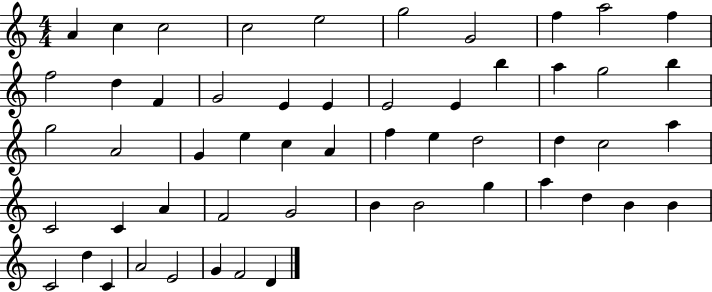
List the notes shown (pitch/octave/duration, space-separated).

A4/q C5/q C5/h C5/h E5/h G5/h G4/h F5/q A5/h F5/q F5/h D5/q F4/q G4/h E4/q E4/q E4/h E4/q B5/q A5/q G5/h B5/q G5/h A4/h G4/q E5/q C5/q A4/q F5/q E5/q D5/h D5/q C5/h A5/q C4/h C4/q A4/q F4/h G4/h B4/q B4/h G5/q A5/q D5/q B4/q B4/q C4/h D5/q C4/q A4/h E4/h G4/q F4/h D4/q